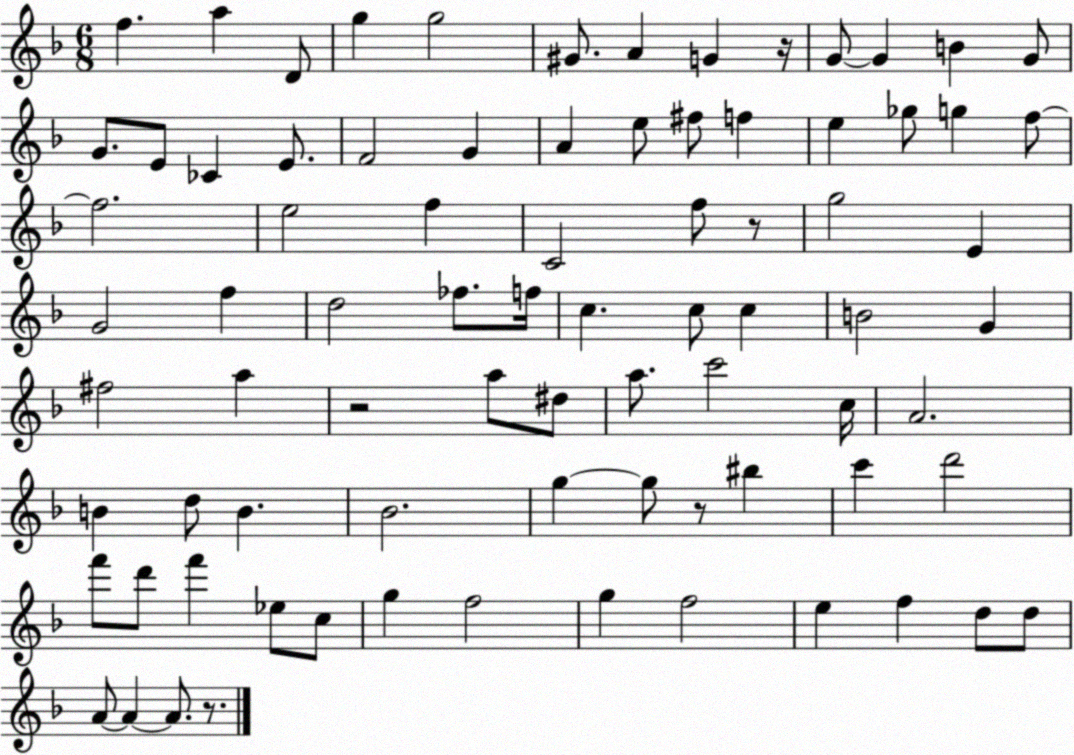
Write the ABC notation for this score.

X:1
T:
M:6/8
L:1/8
K:F
f3 a2 D | g2 g4 | ^G3/2 A2 =G2 z/2 | G- G2 =B2 G |
G3/2 E _C2 E3/2 | F4 G2 | A2 e ^f =f2 | e2 _g =g2 f- |
f6 | e4 f2 | C4 f z | g4 E2 |
G4 f2 | d4 _f3/2 =f/2 | c3 c c2 | =B4 G2 |
^f4 a2 | z4 a ^d | a3/2 c'4 c/2 | A6 |
=B2 d =B3 | B6 | g2- g z ^b2 | c'2 d'4 |
f' d' f'2 _e c | g2 f4 | g2 f4 | e2 f2 d d |
A- A2- A3/2 z3/2 |]